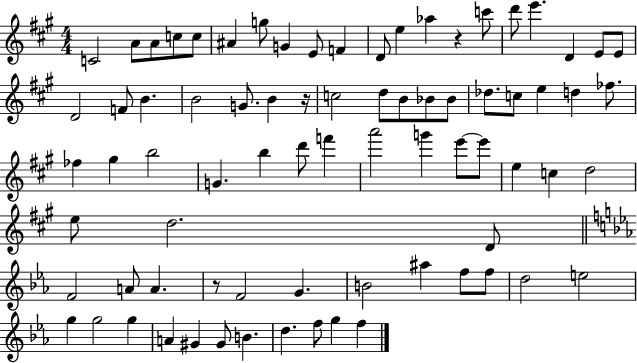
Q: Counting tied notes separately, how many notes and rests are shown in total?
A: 77